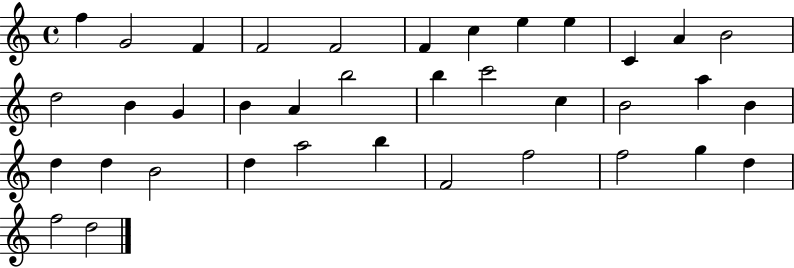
F5/q G4/h F4/q F4/h F4/h F4/q C5/q E5/q E5/q C4/q A4/q B4/h D5/h B4/q G4/q B4/q A4/q B5/h B5/q C6/h C5/q B4/h A5/q B4/q D5/q D5/q B4/h D5/q A5/h B5/q F4/h F5/h F5/h G5/q D5/q F5/h D5/h